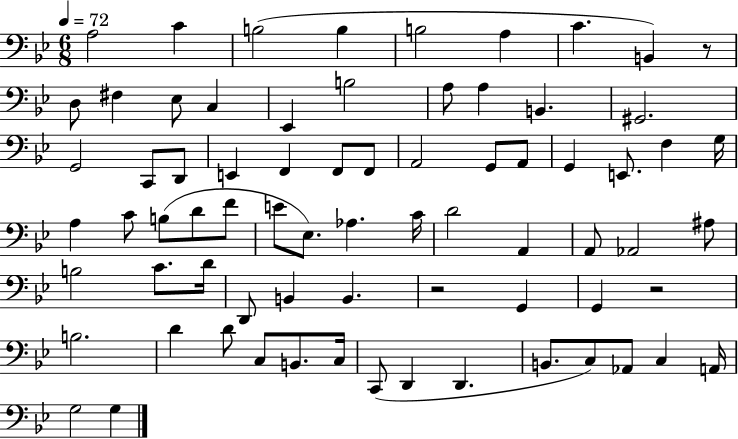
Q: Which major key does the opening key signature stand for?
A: Bb major